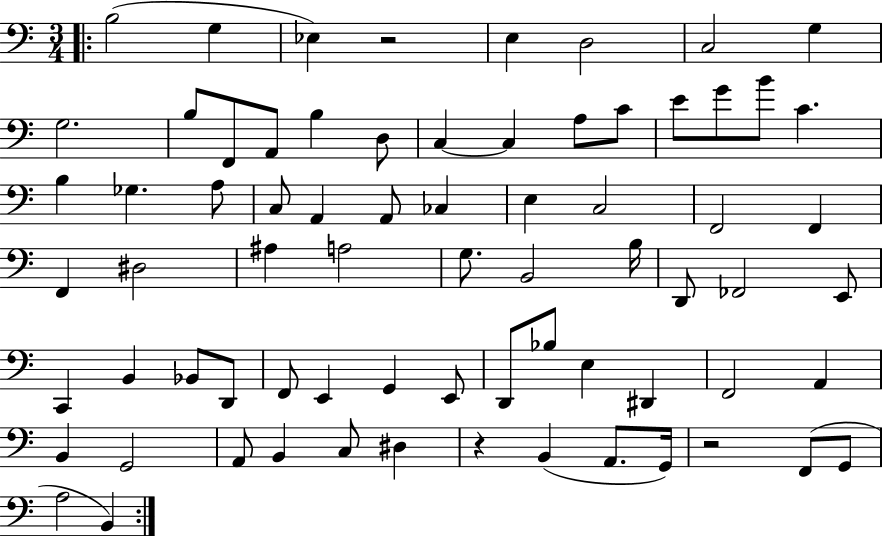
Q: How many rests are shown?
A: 3